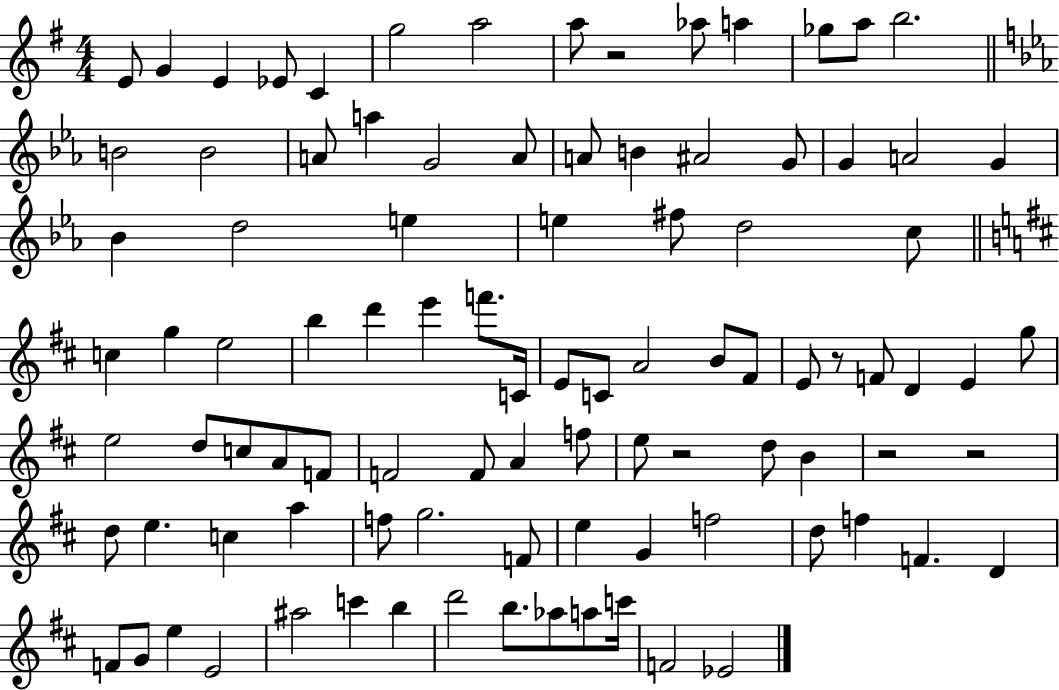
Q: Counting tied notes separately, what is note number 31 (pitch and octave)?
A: F#5